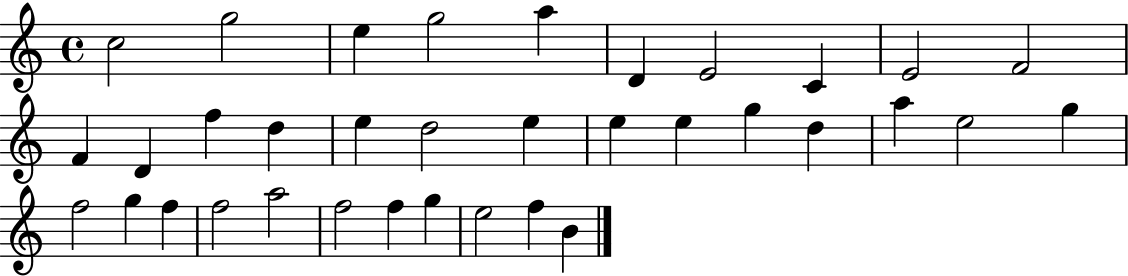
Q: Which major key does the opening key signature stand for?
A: C major